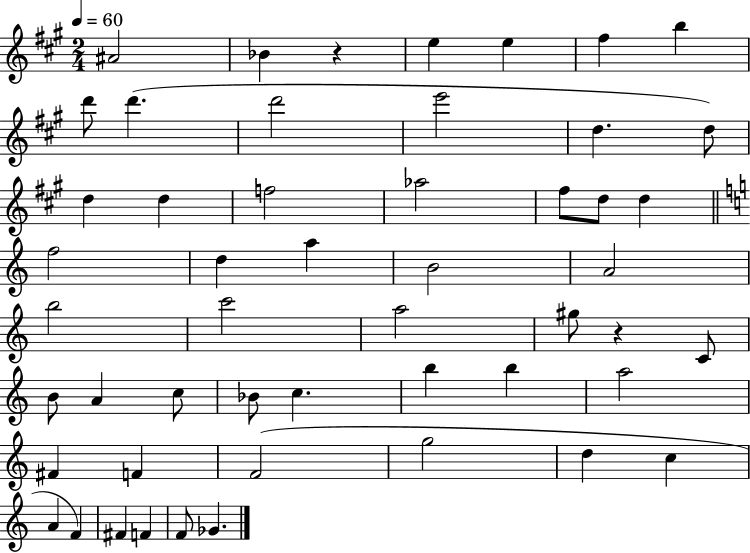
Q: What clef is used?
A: treble